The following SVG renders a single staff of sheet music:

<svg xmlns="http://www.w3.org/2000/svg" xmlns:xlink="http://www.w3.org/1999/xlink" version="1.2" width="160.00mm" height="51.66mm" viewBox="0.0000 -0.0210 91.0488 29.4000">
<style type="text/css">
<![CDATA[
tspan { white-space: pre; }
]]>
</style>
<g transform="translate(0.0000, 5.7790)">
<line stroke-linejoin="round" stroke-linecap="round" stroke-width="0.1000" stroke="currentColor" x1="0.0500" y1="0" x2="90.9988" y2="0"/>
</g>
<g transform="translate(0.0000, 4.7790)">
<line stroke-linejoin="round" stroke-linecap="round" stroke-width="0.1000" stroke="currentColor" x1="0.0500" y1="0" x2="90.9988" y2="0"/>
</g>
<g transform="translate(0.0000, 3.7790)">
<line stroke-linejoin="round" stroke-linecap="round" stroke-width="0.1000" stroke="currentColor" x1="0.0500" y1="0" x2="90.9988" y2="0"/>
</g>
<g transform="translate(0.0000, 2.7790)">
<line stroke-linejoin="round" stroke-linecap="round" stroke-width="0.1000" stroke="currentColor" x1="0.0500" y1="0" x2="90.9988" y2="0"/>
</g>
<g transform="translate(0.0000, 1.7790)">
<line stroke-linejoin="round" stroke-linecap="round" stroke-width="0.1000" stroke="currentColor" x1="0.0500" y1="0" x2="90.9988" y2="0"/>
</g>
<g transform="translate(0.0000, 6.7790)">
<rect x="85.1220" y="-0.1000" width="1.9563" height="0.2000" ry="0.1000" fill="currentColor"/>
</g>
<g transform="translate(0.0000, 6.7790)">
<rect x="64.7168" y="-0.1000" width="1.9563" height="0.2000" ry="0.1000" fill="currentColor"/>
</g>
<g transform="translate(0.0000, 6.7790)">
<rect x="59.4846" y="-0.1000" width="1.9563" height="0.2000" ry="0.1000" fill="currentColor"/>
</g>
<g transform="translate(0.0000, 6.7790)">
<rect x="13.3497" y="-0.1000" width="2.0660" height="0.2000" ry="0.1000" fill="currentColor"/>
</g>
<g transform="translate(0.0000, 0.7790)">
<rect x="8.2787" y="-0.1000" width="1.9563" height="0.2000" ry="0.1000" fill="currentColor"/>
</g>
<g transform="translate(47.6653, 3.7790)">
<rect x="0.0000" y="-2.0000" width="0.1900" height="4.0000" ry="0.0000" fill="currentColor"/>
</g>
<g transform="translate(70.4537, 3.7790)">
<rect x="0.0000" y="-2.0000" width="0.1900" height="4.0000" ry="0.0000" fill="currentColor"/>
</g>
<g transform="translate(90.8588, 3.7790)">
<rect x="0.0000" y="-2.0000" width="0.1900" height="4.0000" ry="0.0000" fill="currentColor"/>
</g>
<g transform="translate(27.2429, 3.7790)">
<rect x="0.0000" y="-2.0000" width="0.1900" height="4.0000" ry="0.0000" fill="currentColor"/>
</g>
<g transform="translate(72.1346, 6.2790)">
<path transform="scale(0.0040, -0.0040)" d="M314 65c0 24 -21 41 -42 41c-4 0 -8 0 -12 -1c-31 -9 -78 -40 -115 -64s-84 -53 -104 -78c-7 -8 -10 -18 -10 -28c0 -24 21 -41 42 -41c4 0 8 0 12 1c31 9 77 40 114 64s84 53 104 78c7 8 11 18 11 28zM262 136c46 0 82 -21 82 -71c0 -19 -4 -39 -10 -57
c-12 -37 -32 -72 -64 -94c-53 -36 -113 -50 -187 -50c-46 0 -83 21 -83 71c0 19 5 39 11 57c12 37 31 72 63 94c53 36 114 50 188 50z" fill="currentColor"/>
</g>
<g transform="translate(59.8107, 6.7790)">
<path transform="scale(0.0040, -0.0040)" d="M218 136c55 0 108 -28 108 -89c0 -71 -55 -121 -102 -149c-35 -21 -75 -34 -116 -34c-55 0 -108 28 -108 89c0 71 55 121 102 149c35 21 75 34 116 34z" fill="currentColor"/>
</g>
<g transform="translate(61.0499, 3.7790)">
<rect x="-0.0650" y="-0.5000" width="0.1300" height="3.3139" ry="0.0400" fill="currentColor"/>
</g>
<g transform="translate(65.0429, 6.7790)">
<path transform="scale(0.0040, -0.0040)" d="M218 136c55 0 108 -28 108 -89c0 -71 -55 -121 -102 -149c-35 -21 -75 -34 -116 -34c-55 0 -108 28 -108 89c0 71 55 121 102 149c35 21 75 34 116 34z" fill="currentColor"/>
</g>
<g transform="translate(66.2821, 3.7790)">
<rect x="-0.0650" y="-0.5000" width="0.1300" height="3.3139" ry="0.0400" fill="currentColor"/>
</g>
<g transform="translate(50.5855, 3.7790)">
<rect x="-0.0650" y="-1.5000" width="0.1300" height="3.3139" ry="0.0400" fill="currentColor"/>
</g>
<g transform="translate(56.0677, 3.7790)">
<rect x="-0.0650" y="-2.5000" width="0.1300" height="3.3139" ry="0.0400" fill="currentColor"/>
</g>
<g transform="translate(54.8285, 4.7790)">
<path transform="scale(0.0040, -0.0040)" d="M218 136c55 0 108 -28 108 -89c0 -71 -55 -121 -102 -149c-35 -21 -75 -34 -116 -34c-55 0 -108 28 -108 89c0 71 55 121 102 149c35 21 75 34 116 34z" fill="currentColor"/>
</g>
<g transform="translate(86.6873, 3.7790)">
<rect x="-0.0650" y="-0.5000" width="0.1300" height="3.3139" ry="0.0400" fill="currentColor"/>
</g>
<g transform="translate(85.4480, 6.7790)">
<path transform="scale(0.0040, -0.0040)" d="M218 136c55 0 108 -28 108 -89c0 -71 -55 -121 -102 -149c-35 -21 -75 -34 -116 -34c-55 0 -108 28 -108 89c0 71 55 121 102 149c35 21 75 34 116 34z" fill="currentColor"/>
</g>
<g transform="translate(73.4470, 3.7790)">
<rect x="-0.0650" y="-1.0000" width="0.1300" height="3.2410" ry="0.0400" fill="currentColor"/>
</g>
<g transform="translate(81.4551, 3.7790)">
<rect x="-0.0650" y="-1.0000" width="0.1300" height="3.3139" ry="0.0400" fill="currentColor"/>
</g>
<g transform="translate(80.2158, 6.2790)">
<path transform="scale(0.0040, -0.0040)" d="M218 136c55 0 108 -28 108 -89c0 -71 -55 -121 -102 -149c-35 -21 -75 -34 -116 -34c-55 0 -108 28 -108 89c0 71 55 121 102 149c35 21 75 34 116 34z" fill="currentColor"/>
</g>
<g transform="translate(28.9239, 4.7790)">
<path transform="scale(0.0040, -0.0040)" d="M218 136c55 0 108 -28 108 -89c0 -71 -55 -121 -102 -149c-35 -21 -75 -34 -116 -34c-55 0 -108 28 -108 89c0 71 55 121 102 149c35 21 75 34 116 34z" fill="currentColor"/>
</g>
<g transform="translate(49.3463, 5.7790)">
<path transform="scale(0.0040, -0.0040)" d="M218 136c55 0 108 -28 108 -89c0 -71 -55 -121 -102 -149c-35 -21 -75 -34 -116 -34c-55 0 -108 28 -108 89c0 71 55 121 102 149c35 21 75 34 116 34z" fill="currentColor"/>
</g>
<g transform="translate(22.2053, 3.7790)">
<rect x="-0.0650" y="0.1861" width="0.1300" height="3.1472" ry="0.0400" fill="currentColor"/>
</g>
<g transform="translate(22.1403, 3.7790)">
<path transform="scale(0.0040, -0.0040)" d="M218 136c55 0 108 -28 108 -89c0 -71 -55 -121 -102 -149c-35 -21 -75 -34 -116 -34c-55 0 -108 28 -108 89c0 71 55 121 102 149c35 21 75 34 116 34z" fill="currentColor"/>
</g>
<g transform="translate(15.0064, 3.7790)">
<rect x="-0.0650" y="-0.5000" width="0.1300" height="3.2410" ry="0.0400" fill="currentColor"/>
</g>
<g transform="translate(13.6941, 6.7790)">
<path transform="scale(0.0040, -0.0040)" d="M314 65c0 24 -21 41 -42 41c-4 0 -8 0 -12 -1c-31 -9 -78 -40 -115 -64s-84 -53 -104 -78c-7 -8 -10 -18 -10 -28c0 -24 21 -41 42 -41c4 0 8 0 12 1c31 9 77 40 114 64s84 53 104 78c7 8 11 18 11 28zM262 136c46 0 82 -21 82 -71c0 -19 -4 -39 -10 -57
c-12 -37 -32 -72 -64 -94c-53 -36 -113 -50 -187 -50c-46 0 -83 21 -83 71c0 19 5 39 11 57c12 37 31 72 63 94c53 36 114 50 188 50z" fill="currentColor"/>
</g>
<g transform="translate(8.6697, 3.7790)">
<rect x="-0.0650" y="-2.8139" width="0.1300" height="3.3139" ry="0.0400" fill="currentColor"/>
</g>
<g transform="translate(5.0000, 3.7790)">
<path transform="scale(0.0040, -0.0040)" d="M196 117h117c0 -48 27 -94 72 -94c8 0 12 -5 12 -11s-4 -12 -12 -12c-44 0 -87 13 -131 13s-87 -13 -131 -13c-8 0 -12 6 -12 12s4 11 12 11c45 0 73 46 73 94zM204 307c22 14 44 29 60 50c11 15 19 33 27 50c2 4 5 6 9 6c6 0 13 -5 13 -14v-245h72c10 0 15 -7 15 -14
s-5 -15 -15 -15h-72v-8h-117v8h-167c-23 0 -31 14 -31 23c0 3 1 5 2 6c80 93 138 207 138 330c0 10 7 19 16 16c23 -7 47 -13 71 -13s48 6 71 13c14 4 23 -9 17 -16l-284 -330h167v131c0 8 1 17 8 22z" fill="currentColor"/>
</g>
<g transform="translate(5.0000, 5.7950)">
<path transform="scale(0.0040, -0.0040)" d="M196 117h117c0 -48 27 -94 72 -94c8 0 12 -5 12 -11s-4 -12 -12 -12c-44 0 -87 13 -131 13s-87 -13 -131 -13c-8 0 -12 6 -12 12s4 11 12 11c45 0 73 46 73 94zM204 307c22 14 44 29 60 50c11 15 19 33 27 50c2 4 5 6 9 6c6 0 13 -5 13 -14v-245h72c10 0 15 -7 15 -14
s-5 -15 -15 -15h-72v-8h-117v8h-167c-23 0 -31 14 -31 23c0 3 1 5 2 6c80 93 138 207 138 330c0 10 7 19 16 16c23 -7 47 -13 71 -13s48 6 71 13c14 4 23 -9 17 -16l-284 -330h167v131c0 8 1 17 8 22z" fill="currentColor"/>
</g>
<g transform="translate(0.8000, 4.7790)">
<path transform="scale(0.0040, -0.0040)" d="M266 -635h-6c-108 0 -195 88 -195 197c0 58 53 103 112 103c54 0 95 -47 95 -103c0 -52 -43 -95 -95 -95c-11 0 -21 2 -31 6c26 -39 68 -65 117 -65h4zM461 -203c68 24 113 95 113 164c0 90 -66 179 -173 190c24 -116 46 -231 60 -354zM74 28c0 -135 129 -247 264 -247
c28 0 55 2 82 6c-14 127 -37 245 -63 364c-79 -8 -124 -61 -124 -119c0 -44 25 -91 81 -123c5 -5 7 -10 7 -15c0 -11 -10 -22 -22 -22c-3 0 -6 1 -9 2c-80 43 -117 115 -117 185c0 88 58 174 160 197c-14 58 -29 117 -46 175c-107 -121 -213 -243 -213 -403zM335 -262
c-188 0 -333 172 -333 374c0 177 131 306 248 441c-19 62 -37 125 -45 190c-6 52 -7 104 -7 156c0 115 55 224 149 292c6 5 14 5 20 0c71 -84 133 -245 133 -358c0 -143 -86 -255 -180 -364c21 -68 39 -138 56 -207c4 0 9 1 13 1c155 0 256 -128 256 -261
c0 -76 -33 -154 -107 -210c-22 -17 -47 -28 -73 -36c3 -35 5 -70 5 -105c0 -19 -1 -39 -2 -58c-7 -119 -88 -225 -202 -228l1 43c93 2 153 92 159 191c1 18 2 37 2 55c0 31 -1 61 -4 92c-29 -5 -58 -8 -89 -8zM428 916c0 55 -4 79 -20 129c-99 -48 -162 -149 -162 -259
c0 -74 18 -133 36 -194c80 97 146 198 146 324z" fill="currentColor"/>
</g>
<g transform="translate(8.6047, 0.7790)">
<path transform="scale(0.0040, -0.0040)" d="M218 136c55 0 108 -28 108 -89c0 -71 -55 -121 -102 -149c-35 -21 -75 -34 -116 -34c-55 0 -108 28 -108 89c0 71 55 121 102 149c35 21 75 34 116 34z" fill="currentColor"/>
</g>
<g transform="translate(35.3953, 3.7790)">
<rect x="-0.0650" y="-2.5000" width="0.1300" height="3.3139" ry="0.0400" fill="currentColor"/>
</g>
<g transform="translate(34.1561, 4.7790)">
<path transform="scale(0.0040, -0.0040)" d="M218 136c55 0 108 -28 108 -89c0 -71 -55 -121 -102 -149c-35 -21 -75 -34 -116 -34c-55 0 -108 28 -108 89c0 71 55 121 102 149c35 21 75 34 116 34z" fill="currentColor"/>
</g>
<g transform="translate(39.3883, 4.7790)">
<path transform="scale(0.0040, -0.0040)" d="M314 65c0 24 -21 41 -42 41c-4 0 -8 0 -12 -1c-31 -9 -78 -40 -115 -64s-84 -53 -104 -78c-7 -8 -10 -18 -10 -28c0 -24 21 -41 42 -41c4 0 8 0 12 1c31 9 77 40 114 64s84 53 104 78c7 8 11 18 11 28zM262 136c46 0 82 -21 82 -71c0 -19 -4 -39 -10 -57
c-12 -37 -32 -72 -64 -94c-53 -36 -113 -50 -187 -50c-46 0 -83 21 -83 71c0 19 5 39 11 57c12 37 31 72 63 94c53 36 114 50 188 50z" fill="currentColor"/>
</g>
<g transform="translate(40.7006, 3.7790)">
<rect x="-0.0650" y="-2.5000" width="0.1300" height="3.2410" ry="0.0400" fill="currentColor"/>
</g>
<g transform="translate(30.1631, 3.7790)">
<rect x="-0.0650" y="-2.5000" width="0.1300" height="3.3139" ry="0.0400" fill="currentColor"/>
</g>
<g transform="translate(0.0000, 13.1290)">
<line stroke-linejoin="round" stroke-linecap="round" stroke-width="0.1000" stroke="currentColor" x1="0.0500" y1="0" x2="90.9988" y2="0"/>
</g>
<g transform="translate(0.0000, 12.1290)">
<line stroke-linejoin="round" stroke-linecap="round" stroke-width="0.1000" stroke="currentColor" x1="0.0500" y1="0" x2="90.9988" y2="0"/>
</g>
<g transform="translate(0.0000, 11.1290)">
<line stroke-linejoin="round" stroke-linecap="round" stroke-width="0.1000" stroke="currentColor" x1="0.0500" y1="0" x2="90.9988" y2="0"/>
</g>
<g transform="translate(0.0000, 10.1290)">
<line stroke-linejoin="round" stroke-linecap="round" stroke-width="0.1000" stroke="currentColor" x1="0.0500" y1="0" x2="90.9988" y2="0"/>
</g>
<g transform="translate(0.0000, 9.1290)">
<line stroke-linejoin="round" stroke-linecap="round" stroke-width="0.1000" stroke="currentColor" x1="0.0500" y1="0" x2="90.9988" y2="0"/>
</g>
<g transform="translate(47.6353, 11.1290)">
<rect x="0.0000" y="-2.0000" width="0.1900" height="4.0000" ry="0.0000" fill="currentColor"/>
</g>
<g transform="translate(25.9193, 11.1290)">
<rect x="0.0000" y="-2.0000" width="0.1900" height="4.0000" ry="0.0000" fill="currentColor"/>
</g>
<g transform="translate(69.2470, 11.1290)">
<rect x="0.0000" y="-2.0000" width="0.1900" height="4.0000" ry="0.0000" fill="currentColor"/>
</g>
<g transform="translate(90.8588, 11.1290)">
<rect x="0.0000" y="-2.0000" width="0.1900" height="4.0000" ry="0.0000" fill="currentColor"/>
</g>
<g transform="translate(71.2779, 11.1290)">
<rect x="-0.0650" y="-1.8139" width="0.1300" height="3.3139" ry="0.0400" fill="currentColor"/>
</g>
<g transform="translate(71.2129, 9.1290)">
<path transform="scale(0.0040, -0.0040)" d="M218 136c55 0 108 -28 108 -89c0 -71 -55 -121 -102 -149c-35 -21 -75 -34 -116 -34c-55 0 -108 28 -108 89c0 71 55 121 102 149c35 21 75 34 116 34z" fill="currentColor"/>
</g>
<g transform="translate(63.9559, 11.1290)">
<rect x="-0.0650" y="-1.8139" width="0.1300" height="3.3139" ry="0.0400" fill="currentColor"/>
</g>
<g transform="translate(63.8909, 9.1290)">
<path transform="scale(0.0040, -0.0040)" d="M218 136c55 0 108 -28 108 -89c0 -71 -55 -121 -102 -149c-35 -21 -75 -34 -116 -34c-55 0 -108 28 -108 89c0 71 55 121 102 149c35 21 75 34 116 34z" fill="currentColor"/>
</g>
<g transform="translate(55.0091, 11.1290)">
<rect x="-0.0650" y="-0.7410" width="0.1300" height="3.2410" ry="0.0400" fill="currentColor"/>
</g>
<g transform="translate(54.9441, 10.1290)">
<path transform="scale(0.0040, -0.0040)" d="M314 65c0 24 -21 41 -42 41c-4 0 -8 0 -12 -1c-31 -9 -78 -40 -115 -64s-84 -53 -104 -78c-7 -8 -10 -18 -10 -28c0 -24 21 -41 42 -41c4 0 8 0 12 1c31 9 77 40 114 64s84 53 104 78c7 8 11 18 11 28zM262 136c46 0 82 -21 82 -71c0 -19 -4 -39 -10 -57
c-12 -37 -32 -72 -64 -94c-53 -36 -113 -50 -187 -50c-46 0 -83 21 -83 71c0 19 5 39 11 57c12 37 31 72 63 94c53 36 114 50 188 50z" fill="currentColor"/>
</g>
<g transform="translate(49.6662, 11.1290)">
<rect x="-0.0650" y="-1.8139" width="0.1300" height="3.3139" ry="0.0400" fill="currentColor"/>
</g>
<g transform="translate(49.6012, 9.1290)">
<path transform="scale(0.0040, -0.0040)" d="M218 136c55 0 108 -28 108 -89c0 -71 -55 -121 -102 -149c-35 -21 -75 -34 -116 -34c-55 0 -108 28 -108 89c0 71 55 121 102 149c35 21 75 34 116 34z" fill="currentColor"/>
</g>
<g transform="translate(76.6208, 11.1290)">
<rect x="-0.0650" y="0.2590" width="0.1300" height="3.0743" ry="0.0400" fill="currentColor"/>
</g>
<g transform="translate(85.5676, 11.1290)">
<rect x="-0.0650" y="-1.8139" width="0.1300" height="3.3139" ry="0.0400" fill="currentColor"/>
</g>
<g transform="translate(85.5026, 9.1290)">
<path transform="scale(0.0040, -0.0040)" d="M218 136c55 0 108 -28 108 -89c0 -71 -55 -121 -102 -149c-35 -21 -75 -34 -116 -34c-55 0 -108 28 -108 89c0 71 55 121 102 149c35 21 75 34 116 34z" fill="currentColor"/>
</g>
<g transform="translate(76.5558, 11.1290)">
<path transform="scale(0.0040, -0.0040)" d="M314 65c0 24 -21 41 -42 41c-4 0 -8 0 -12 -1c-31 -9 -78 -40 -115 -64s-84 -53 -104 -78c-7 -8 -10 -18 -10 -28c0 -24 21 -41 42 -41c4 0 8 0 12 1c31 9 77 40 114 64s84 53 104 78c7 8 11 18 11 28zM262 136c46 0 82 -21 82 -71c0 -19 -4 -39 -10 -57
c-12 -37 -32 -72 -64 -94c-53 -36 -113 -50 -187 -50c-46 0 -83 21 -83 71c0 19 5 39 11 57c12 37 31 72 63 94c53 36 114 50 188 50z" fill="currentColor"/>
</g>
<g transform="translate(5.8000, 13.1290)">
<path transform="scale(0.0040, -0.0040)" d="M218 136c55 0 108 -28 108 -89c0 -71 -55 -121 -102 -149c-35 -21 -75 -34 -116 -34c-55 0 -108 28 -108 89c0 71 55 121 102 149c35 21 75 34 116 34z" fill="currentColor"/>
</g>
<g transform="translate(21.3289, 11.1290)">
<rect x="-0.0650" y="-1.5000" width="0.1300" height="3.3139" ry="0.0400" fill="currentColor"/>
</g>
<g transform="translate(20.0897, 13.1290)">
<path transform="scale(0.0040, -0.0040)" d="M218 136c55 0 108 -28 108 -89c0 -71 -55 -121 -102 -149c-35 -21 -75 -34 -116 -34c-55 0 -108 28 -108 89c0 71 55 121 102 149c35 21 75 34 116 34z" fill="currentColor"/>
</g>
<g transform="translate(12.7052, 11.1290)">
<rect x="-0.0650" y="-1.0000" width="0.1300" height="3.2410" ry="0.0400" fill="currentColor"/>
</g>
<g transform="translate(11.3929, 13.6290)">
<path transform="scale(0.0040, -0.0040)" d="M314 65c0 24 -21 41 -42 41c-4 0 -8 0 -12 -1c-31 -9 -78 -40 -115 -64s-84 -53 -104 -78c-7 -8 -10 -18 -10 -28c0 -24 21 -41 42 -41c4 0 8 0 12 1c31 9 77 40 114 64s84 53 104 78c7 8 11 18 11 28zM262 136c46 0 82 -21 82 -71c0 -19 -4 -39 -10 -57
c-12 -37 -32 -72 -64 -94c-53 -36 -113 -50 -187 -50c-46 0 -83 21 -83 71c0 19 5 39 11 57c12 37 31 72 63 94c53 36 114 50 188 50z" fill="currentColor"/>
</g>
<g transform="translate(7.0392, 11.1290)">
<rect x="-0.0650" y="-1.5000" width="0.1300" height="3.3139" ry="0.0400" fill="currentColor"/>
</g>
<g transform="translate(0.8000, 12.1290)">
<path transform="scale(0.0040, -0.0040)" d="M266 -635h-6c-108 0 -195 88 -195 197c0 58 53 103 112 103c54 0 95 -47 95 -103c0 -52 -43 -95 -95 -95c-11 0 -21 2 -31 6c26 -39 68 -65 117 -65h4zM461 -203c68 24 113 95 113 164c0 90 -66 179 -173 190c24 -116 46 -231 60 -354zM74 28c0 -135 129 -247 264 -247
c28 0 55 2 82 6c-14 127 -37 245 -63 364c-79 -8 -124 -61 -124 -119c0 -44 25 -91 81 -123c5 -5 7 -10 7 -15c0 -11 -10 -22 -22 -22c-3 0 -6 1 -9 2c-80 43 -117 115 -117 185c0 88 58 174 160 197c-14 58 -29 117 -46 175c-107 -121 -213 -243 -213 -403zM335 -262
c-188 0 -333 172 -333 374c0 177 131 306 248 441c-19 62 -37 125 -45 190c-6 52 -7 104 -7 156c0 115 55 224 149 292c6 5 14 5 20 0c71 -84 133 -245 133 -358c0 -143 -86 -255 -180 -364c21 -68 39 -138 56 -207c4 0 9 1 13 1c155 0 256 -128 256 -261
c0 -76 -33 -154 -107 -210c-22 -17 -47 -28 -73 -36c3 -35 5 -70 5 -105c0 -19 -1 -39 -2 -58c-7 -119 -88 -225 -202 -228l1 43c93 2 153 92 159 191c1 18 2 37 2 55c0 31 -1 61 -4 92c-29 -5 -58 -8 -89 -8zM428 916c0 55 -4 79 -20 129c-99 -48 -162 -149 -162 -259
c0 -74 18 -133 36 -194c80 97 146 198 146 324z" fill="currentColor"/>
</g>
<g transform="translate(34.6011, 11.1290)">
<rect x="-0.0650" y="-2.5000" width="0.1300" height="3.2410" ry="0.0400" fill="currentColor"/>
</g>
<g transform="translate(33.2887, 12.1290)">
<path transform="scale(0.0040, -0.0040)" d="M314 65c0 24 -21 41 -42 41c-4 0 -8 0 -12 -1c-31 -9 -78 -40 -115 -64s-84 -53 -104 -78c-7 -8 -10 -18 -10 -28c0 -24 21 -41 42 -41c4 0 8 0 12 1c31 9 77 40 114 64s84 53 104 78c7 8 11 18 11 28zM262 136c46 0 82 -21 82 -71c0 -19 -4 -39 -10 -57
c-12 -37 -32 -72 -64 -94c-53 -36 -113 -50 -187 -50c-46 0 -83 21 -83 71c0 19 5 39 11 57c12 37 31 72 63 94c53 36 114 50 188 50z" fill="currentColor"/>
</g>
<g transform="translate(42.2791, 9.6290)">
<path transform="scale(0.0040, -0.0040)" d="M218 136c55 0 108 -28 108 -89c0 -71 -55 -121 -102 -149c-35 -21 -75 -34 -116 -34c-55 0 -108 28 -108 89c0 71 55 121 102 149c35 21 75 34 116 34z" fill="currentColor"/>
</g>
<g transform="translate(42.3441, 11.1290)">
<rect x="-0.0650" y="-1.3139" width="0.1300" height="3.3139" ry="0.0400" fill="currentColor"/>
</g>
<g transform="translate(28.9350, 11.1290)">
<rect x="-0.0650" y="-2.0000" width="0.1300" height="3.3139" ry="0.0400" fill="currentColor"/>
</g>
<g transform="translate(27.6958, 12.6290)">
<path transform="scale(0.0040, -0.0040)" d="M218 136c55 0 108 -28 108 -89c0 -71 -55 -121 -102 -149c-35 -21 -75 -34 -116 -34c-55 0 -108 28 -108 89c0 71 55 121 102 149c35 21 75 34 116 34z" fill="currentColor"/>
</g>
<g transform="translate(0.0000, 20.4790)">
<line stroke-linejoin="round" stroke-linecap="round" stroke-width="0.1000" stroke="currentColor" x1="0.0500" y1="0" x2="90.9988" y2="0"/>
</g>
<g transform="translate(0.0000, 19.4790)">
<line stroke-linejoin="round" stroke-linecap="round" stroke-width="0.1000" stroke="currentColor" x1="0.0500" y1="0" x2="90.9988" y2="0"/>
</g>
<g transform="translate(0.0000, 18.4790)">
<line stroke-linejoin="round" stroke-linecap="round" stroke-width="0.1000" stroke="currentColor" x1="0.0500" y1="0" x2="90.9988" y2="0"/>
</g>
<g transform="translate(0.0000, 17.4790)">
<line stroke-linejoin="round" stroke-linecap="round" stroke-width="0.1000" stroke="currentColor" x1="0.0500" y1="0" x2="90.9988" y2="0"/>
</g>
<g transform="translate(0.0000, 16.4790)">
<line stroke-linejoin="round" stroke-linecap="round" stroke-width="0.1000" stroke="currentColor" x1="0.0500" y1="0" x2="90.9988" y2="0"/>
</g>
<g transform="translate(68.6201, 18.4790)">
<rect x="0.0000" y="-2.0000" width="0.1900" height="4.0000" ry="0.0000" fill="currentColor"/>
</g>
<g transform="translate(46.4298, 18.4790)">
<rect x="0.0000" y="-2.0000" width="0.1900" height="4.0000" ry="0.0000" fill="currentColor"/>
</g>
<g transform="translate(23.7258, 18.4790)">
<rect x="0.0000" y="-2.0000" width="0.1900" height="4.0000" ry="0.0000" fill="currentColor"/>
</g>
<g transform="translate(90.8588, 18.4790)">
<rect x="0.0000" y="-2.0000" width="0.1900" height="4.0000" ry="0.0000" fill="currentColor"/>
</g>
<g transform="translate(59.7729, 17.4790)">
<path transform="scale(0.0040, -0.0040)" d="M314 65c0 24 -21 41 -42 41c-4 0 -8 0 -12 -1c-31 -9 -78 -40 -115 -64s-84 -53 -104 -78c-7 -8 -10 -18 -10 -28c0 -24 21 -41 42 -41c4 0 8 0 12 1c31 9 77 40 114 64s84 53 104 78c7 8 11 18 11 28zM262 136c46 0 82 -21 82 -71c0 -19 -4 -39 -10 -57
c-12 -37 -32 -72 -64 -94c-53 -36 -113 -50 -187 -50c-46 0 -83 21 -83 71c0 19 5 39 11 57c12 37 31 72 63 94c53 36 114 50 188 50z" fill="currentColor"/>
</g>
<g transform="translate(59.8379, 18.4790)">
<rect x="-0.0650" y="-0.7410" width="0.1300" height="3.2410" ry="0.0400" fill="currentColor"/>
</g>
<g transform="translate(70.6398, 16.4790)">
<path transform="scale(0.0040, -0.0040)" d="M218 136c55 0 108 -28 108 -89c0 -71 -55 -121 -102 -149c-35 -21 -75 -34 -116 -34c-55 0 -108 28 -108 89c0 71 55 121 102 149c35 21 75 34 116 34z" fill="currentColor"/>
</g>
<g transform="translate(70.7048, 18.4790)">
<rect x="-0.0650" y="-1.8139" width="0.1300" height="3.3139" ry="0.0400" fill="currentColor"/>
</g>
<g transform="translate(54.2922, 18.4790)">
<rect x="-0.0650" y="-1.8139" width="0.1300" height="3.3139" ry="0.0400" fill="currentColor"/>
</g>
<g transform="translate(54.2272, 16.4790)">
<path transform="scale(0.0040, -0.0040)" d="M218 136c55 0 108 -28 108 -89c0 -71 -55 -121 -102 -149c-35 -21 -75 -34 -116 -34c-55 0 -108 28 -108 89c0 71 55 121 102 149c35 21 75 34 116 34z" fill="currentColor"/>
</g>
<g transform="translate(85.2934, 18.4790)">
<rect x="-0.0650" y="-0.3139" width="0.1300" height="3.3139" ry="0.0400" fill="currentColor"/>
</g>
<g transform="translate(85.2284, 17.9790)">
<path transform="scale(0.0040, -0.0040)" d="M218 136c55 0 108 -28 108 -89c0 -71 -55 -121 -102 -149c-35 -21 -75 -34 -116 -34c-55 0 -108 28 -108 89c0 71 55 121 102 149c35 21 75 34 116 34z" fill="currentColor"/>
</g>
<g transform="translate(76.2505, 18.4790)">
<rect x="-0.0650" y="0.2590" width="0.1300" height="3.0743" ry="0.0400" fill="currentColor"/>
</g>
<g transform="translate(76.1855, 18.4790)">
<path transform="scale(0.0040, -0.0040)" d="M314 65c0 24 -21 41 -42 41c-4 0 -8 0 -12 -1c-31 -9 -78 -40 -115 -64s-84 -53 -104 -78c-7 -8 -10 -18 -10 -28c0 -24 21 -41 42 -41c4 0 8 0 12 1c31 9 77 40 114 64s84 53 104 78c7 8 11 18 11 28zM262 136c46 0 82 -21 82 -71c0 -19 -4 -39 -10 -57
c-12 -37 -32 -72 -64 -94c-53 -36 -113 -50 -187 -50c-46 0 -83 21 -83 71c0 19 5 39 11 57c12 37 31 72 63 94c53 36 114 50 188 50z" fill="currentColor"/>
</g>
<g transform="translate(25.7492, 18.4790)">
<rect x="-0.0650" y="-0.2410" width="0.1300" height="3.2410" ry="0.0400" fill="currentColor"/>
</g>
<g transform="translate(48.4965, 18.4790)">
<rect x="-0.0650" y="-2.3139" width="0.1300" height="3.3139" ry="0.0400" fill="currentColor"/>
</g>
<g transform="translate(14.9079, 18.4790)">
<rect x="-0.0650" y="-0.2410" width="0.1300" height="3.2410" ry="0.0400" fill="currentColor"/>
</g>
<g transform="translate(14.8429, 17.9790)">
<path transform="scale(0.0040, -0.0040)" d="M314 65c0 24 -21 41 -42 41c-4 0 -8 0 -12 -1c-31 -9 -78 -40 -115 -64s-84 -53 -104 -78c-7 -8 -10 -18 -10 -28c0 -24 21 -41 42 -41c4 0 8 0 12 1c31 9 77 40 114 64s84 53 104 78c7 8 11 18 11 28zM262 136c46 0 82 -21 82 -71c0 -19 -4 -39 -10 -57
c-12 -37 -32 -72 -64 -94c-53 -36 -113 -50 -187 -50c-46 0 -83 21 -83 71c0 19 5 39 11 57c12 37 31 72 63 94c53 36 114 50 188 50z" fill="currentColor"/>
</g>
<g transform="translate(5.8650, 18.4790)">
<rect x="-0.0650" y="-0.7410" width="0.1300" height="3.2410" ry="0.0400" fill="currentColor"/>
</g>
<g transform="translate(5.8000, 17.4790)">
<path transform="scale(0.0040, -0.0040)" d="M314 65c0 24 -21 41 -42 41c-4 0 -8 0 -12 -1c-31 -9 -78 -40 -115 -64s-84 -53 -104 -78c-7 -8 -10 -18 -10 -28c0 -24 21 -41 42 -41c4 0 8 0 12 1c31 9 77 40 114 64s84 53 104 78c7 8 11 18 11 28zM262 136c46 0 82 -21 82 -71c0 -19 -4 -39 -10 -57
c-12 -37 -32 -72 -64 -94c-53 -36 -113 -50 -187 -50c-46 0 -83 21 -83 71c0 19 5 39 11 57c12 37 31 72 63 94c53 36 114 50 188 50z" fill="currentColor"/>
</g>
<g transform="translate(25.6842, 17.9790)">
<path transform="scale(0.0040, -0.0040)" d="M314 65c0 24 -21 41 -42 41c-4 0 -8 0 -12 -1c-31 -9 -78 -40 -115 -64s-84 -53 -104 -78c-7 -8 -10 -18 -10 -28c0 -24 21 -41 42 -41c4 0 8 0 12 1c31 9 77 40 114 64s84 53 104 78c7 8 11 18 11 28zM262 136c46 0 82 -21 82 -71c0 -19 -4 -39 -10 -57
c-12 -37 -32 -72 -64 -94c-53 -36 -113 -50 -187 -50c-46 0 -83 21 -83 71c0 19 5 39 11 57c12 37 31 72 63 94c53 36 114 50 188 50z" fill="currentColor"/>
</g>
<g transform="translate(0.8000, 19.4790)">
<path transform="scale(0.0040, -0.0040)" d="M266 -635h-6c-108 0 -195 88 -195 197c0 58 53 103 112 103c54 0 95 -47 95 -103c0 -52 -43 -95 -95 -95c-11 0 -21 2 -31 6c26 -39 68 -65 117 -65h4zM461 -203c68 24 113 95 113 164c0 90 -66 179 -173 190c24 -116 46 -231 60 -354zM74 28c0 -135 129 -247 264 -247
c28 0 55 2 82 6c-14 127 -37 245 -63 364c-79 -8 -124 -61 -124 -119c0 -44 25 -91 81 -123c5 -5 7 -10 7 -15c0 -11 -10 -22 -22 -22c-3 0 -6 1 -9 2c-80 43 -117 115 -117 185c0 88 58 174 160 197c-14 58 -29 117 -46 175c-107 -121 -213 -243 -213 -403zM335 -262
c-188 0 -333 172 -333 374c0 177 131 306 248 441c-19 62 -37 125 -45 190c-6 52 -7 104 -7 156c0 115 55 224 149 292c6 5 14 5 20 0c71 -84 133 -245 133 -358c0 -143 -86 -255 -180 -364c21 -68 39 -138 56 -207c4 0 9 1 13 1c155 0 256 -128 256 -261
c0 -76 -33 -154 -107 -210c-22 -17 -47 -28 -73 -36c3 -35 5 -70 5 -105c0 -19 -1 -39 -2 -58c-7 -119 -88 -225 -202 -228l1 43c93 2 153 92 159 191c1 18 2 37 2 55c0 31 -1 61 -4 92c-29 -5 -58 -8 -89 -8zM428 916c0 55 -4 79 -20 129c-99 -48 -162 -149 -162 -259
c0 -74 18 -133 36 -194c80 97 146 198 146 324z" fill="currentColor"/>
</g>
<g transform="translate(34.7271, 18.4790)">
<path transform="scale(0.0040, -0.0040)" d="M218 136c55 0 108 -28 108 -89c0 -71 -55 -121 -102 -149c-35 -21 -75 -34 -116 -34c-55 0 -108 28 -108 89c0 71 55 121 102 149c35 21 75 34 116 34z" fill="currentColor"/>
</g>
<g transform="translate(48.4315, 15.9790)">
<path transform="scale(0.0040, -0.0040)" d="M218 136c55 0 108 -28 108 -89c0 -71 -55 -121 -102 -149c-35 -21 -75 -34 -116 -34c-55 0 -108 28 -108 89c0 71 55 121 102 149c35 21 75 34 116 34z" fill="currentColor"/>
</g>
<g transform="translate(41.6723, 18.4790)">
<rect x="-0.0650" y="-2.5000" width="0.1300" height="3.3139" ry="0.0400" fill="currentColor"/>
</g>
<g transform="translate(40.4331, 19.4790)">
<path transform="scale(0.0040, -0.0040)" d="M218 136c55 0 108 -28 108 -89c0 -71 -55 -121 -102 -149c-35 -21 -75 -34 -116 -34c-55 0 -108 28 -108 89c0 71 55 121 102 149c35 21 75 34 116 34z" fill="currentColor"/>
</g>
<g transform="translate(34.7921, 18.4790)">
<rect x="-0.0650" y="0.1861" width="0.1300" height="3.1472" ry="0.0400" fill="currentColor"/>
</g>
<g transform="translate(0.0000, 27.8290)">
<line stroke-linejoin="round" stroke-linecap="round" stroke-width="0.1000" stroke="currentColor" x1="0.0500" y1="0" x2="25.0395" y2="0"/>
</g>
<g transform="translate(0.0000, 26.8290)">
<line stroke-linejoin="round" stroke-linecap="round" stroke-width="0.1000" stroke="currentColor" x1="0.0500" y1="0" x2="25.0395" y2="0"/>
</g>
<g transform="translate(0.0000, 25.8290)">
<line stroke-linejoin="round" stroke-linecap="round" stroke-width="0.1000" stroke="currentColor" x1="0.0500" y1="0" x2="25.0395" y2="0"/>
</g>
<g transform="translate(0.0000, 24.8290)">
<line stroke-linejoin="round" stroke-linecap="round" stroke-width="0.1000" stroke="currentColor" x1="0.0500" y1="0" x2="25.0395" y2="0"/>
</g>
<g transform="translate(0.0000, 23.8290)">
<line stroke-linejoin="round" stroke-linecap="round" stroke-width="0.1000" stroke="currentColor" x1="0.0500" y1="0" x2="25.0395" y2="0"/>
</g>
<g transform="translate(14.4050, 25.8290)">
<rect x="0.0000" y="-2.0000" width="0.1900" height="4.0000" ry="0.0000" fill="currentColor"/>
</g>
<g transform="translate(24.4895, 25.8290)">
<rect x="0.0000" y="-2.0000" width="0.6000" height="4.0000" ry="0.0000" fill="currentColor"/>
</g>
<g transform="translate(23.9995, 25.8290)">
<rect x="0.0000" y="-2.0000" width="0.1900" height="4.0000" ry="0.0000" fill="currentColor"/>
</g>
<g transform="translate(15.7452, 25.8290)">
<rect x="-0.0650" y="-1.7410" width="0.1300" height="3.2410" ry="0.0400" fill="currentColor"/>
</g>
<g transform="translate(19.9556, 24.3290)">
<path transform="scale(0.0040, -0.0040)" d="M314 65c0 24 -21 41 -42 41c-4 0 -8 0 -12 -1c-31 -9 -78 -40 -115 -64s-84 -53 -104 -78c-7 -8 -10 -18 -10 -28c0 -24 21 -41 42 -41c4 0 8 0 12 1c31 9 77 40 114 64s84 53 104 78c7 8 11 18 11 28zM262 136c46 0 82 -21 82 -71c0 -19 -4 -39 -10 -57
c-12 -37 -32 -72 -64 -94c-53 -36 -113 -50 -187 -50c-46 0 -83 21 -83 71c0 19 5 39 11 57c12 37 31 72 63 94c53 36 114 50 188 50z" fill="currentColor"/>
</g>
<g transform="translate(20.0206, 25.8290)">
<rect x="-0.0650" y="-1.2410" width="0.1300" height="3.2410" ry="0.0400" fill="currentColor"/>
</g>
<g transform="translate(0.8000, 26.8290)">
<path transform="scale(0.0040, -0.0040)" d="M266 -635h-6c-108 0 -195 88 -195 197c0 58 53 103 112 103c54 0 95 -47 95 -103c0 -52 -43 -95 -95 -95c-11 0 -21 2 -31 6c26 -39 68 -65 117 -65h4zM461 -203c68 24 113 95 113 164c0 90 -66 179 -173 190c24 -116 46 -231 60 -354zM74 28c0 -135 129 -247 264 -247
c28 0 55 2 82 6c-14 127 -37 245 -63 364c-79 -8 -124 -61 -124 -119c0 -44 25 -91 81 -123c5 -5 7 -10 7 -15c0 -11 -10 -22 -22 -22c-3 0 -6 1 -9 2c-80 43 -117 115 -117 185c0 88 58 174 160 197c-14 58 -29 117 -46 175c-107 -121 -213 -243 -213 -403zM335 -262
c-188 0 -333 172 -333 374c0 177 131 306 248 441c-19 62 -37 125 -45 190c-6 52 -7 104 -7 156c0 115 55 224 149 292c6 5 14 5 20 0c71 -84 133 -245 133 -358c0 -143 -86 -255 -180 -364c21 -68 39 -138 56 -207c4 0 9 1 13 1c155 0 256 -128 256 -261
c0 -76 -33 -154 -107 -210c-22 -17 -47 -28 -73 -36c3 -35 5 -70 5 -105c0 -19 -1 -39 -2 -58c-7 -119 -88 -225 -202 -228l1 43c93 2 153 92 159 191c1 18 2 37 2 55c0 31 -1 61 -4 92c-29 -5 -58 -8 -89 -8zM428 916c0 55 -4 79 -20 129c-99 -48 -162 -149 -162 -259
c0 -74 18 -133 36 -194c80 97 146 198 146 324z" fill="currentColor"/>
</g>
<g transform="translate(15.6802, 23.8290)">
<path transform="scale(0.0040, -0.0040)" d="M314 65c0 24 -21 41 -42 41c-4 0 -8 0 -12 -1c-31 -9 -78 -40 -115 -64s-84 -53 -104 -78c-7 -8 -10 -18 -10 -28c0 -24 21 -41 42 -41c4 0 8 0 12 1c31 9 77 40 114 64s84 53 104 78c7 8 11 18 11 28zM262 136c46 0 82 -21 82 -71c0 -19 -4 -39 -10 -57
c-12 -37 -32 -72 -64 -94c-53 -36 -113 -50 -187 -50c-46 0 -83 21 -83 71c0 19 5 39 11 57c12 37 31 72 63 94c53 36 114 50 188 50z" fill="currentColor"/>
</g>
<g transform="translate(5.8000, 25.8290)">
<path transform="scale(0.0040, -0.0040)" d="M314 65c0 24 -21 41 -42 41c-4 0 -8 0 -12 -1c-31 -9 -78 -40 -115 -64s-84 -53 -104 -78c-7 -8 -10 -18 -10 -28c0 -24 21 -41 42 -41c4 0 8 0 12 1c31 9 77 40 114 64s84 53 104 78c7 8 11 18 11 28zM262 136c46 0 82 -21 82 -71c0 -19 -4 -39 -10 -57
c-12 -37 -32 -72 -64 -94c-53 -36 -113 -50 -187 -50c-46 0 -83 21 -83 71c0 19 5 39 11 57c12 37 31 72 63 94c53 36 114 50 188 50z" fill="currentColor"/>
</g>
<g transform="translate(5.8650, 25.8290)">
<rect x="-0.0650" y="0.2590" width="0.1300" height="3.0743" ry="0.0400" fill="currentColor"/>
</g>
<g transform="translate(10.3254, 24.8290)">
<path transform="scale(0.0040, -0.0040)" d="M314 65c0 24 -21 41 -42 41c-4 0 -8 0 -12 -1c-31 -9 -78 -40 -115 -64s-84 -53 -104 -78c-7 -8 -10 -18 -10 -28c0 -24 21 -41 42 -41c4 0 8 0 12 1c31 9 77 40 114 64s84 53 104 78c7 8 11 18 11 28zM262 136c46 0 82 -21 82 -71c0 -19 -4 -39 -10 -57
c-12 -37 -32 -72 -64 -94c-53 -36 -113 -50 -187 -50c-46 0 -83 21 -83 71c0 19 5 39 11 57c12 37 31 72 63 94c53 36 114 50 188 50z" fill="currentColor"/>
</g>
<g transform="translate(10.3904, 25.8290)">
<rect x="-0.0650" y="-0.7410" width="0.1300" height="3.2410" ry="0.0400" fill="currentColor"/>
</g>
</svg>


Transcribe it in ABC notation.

X:1
T:
M:4/4
L:1/8
K:C
a2 C4 B2 | G2 G2 G4 | E2 G2 C2 C2 | D4 D2 C2 |
E2 D4 E2 | F2 G4 e2 | f2 d4 f2 | f2 B4 f2 |
d4 c4 | c4 B2 G2 | g2 f2 d4 | f2 B4 c2 |
B4 d4 | f4 e4 |]